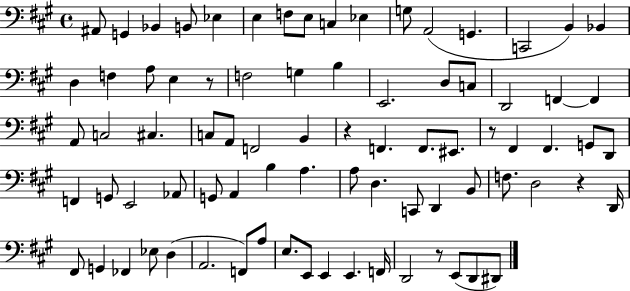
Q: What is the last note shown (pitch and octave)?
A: D#2